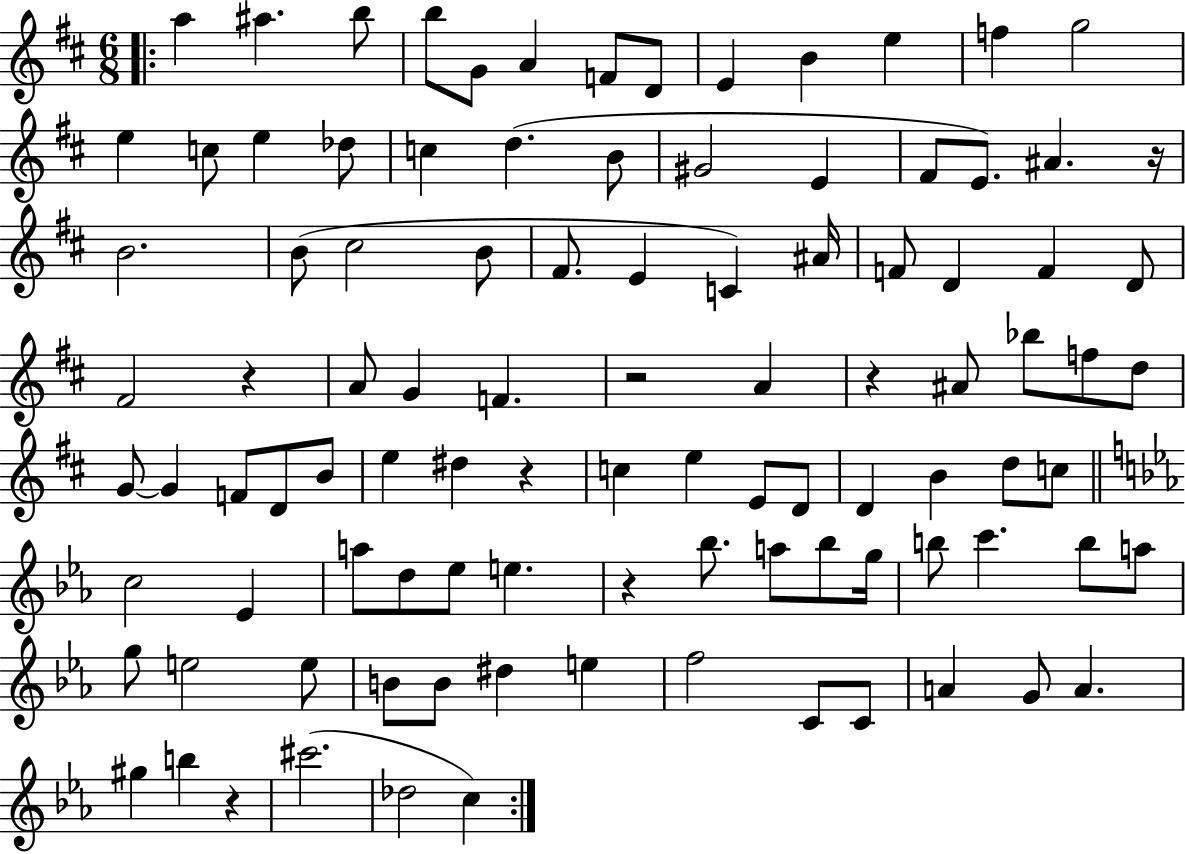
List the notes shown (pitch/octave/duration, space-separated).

A5/q A#5/q. B5/e B5/e G4/e A4/q F4/e D4/e E4/q B4/q E5/q F5/q G5/h E5/q C5/e E5/q Db5/e C5/q D5/q. B4/e G#4/h E4/q F#4/e E4/e. A#4/q. R/s B4/h. B4/e C#5/h B4/e F#4/e. E4/q C4/q A#4/s F4/e D4/q F4/q D4/e F#4/h R/q A4/e G4/q F4/q. R/h A4/q R/q A#4/e Bb5/e F5/e D5/e G4/e G4/q F4/e D4/e B4/e E5/q D#5/q R/q C5/q E5/q E4/e D4/e D4/q B4/q D5/e C5/e C5/h Eb4/q A5/e D5/e Eb5/e E5/q. R/q Bb5/e. A5/e Bb5/e G5/s B5/e C6/q. B5/e A5/e G5/e E5/h E5/e B4/e B4/e D#5/q E5/q F5/h C4/e C4/e A4/q G4/e A4/q. G#5/q B5/q R/q C#6/h. Db5/h C5/q